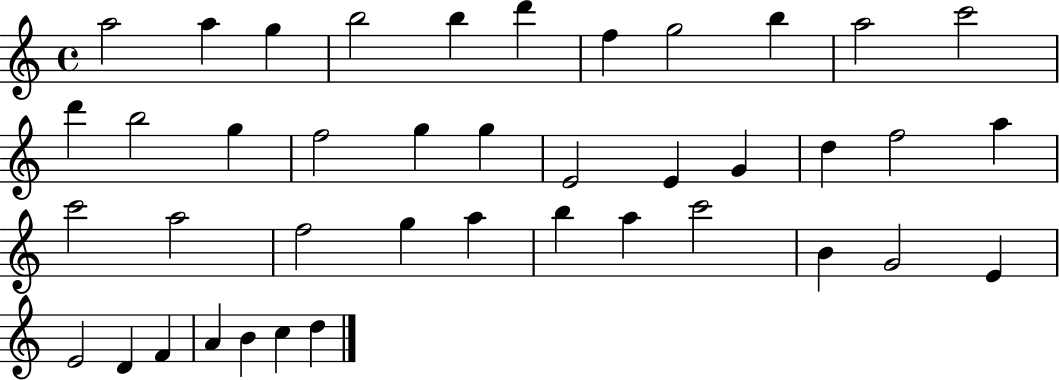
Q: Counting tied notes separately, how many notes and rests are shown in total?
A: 41